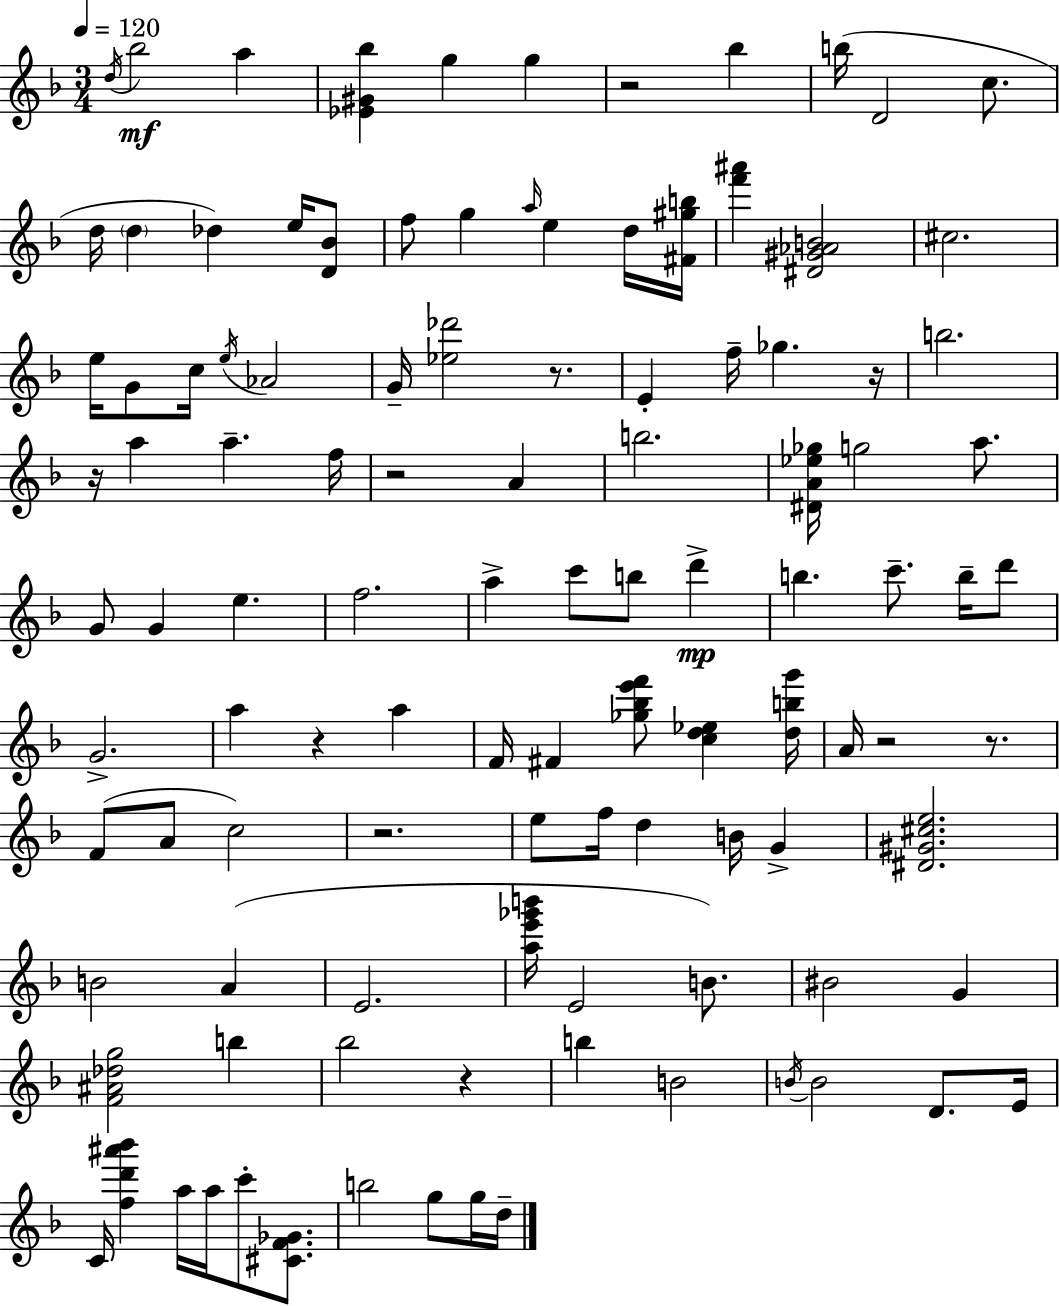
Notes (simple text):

{D5/s} Bb5/h A5/q [Eb4,G#4,Bb5]/q G5/q G5/q R/h Bb5/q B5/s D4/h C5/e. D5/s D5/q Db5/q E5/s [D4,Bb4]/e F5/e G5/q {A5/s} E5/q D5/s [F#4,G#5,B5]/s [F6,A#6]/q [D#4,G#4,Ab4,B4]/h C#5/h. E5/s G4/e C5/s {E5/s} Ab4/h G4/s [Eb5,Db6]/h R/e. E4/q F5/s Gb5/q. R/s B5/h. R/s A5/q A5/q. F5/s R/h A4/q B5/h. [D#4,A4,Eb5,Gb5]/s G5/h A5/e. G4/e G4/q E5/q. F5/h. A5/q C6/e B5/e D6/q B5/q. C6/e. B5/s D6/e G4/h. A5/q R/q A5/q F4/s F#4/q [Gb5,Bb5,E6,F6]/e [C5,D5,Eb5]/q [D5,B5,G6]/s A4/s R/h R/e. F4/e A4/e C5/h R/h. E5/e F5/s D5/q B4/s G4/q [D#4,G#4,C#5,E5]/h. B4/h A4/q E4/h. [A5,E6,Gb6,B6]/s E4/h B4/e. B#4/h G4/q [F4,A#4,Db5,G5]/h B5/q Bb5/h R/q B5/q B4/h {B4/s} B4/h D4/e. E4/s C4/s [F5,D6,A#6,Bb6]/q A5/s A5/s C6/e [C#4,F4,Gb4]/e. B5/h G5/e G5/s D5/s